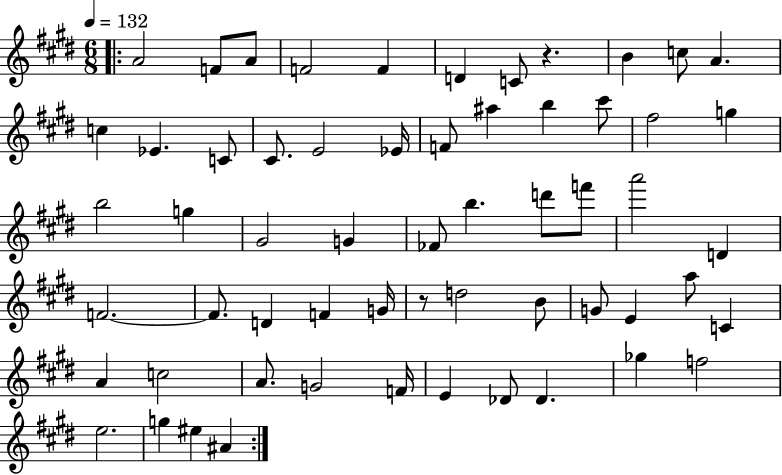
X:1
T:
M:6/8
L:1/8
Q:1/4=132
K:E
|: A4 =F A | =F4 =F2 | =D2 =C z3 | B2 =c A3 |
=c2 _E3 =C | C3/2 E4 _E/2 | =F ^a2 b2 c' | f4 =g2 |
b4 =g2 | G4 =G2 | _F b3 =d' =f' | a'4 =D2 |
=F6- | =F3/2 =D2 =F2 =G/2 | z =d4 B | =G E2 a =C2 |
A2 =c4 | A3/2 =G4 =F/2 | E2 _D _D3 | _g2 =f4 |
e6 | =g2 ^e2 ^A2 :|